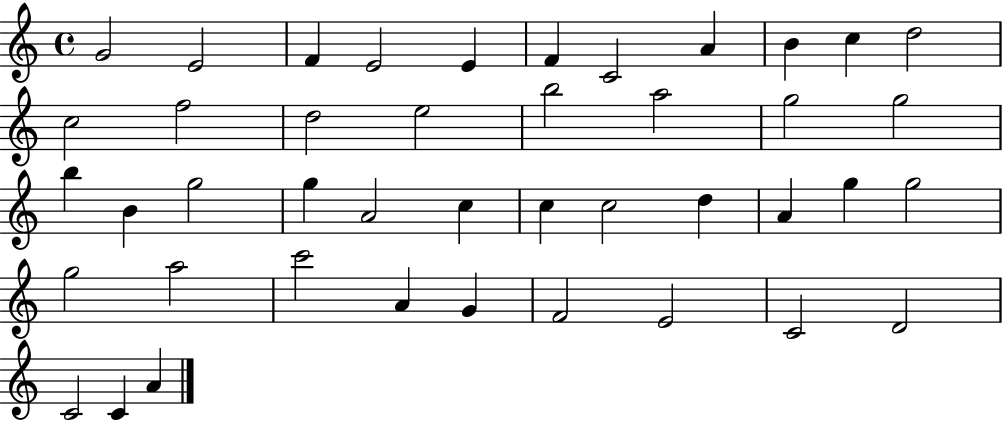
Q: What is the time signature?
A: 4/4